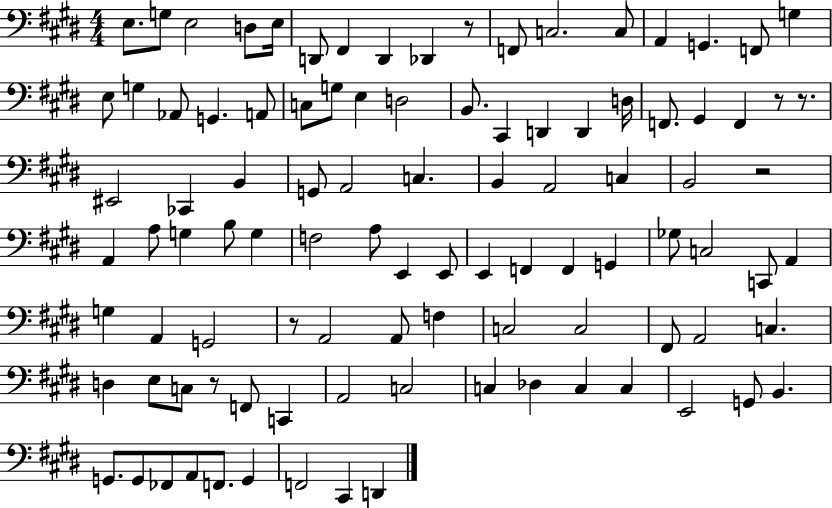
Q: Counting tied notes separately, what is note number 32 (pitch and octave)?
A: G#2